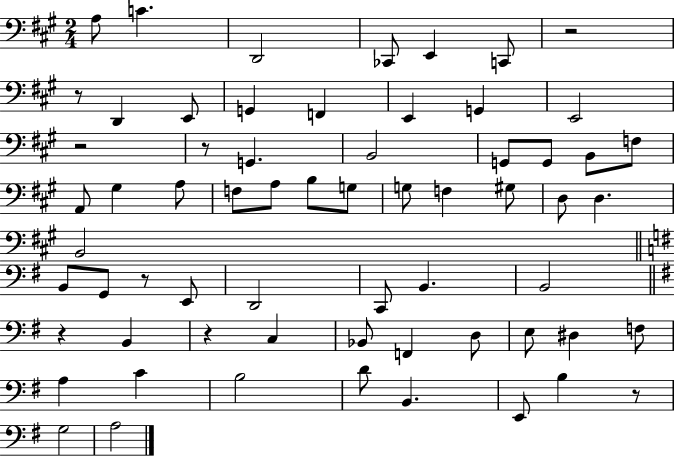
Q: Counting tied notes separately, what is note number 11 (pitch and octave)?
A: E2